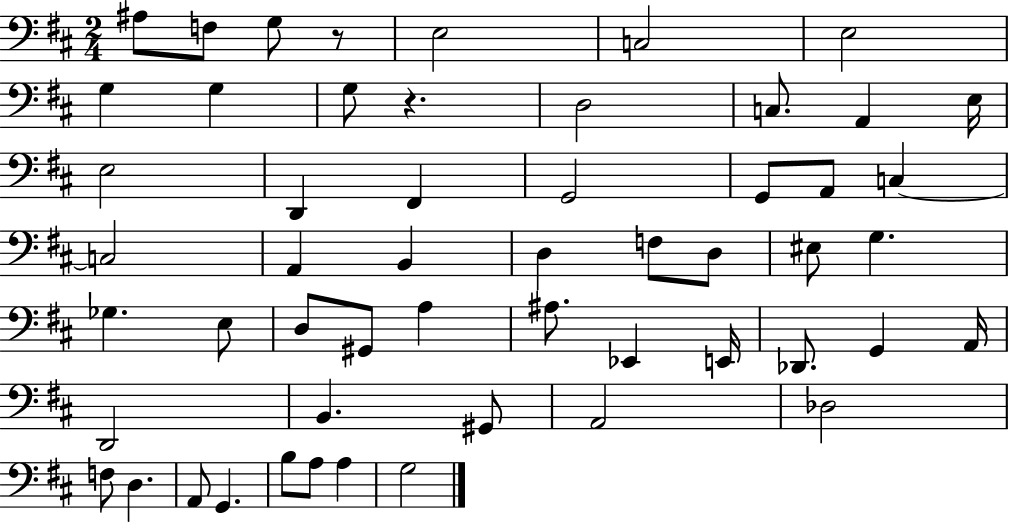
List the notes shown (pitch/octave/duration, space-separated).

A#3/e F3/e G3/e R/e E3/h C3/h E3/h G3/q G3/q G3/e R/q. D3/h C3/e. A2/q E3/s E3/h D2/q F#2/q G2/h G2/e A2/e C3/q C3/h A2/q B2/q D3/q F3/e D3/e E#3/e G3/q. Gb3/q. E3/e D3/e G#2/e A3/q A#3/e. Eb2/q E2/s Db2/e. G2/q A2/s D2/h B2/q. G#2/e A2/h Db3/h F3/e D3/q. A2/e G2/q. B3/e A3/e A3/q G3/h